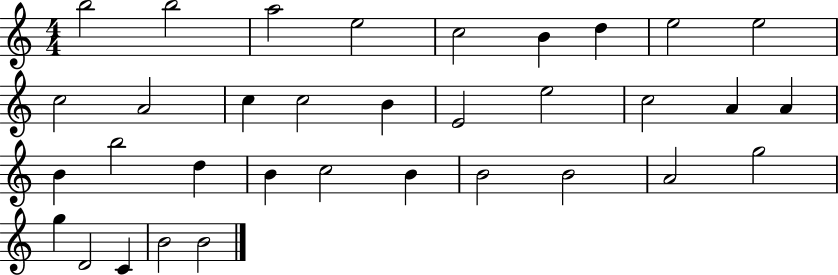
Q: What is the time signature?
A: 4/4